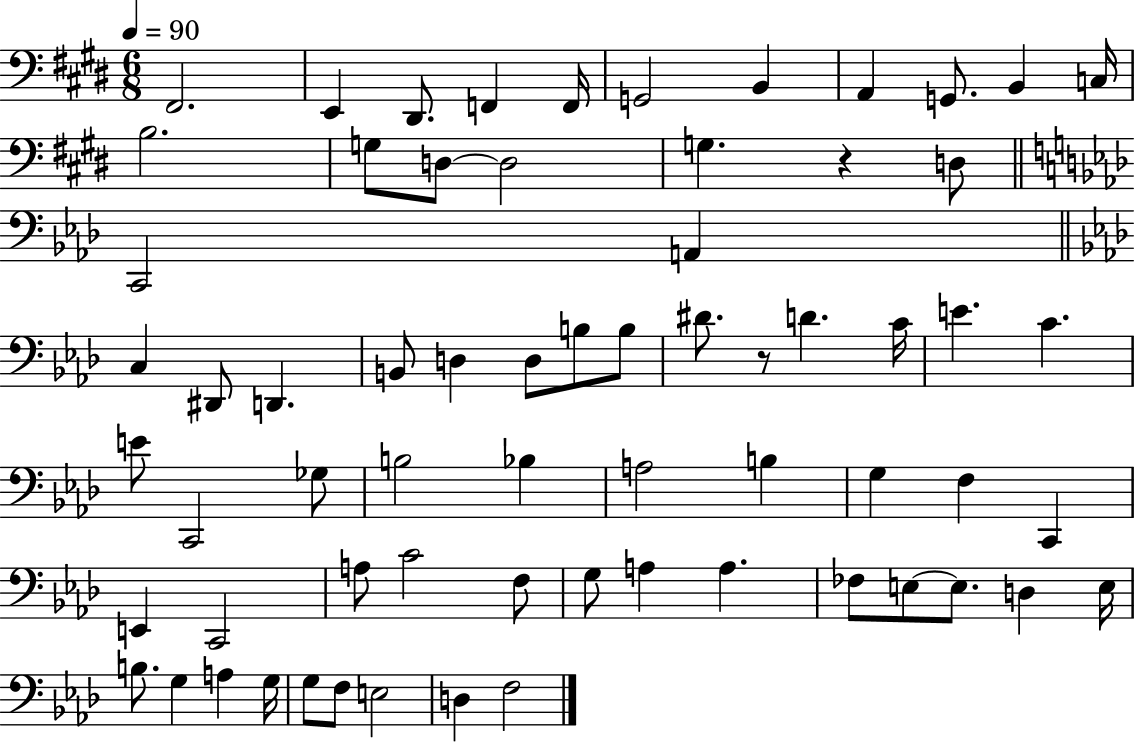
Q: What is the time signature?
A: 6/8